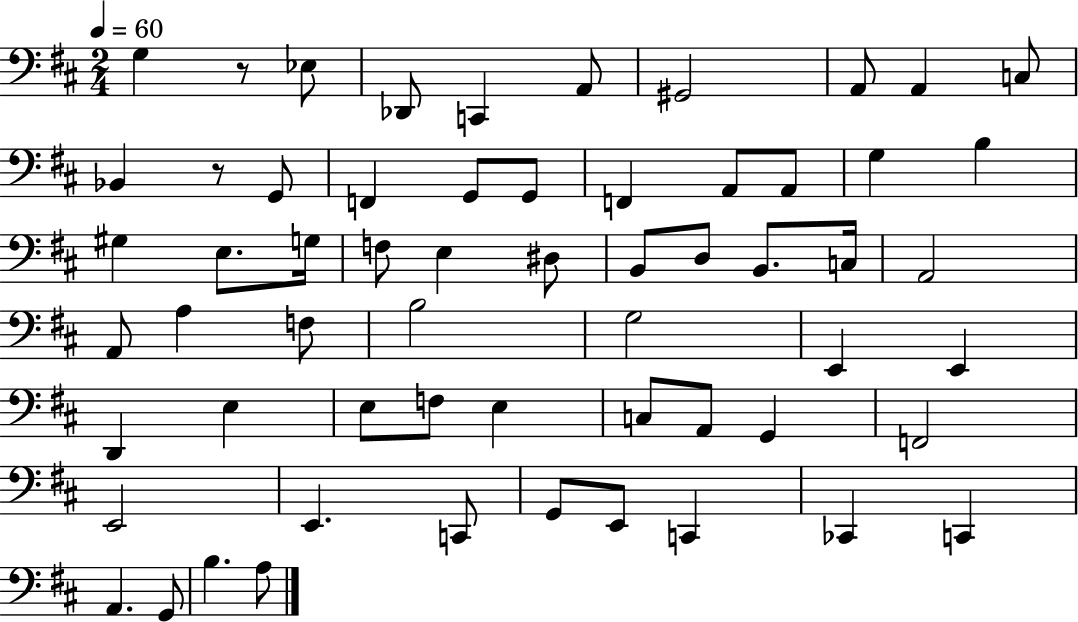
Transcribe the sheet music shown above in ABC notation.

X:1
T:
M:2/4
L:1/8
Q:1/4=60
K:D clef=bass
G,2 z _E, | _D,, =C,,2 A,, | ^G,,4 | A,, A,,2 =C, |
_B,,2 z G,, | =F,,2 G,, G,, | =F,,2 A,, A,, | G,2 B,2 |
^G,2 E,3/2 =G,/2 | =F, E,2 ^D, | B,, D, B,,3/2 =C,/2 | A,,4 |
A,, A,2 =F, | B,4 | G,4 | E,,2 E,,2 |
D,,2 E,2 | E, =F, E,2 | =C, A,, G,,2 | =F,,4 |
E,,4 | E,,3 =C,, | G,, E,, =C,,2 | _C,,2 =C,,2 |
A,,3 G,, | B,3 A, |]